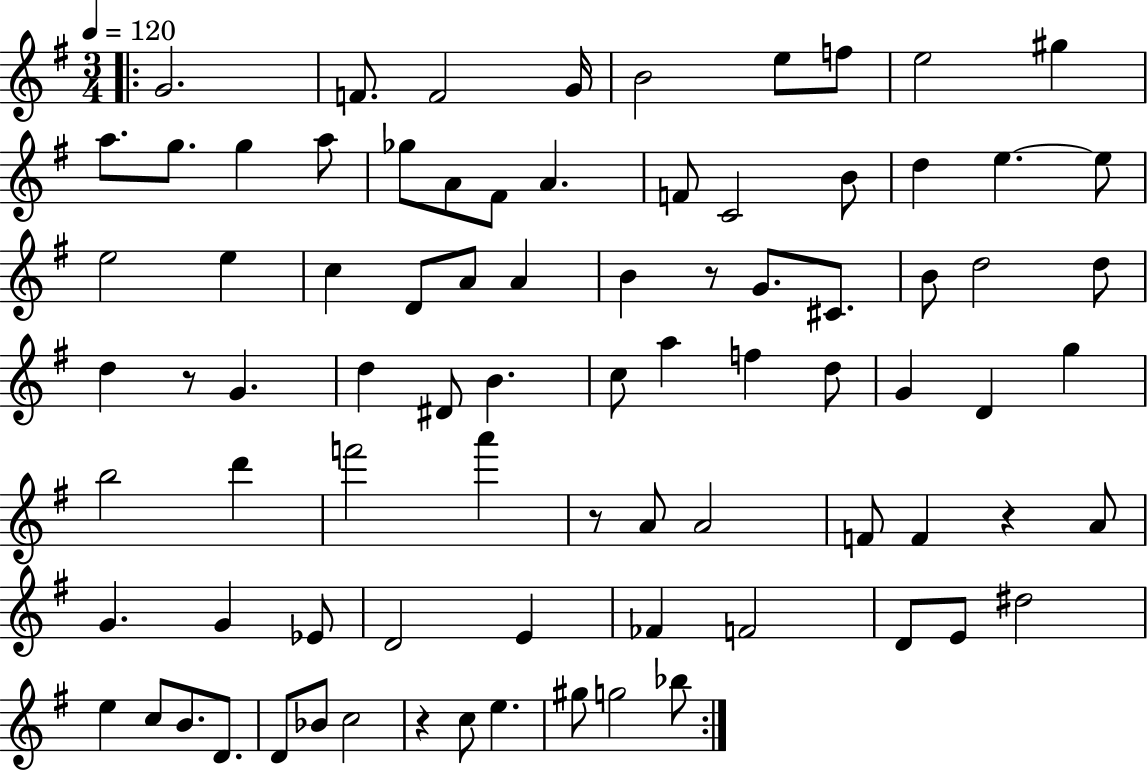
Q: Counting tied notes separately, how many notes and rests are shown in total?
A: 83